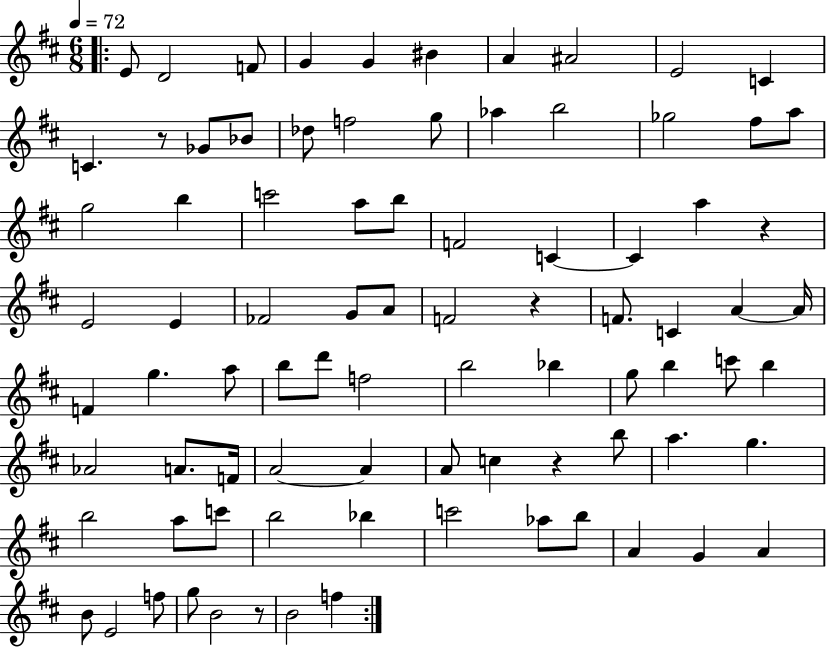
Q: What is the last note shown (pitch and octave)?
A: F5